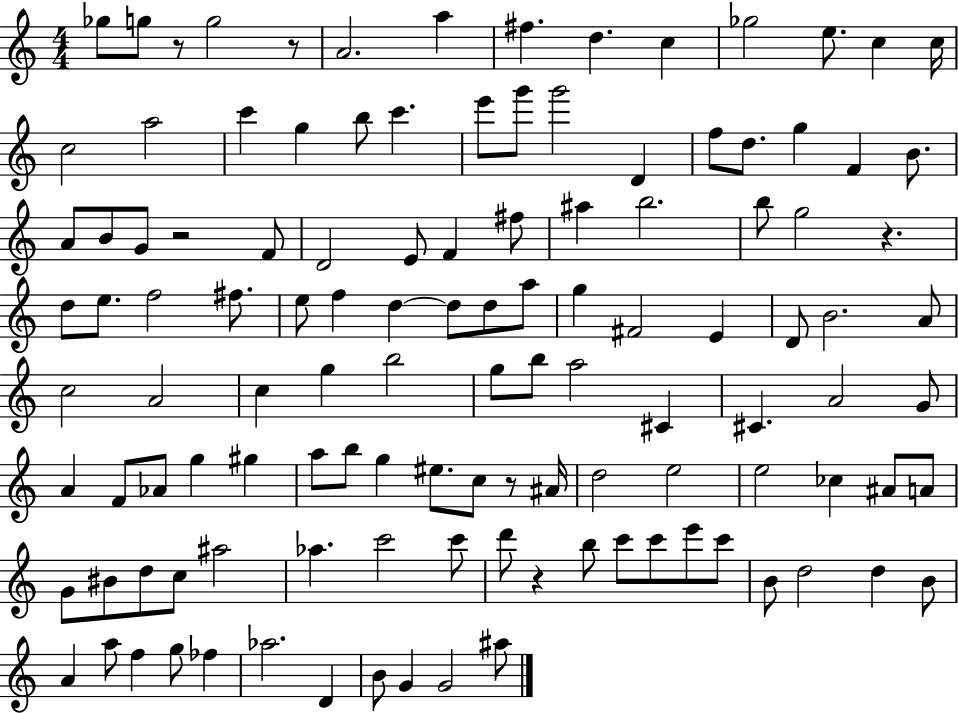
X:1
T:
M:4/4
L:1/8
K:C
_g =g z =g4 z | A6 a2 | ^f3 d3 c2 | _g4 e3/2 c2 c/2 |
c4 a4 | c'2 g2 b c'3 | e' g' g'4 D2 | f d3/2 g2 F2 B3/2 |
A B G z4 F | D4 E F2 ^f | ^a2 b6 | b g4 z3 |
d e3/2 f4 ^f3/2 | e f2 d2- d d a | g2 ^F4 E2 | D B6 A |
c4 A4 | c2 g2 b4 | g b a4 ^C2 | ^C3 A4 G |
A2 F _A g2 ^g2 | a b g2 ^e3/2 c z ^A/2 | d4 e4 | e4 _c2 ^A =A |
G ^B d c ^a4 | _a3 c'4 c' | d' z2 b c' c' e' c' | B d4 d2 B |
A2 a f2 g _f2 | _a6 D2 | B G2 G4 ^a |]